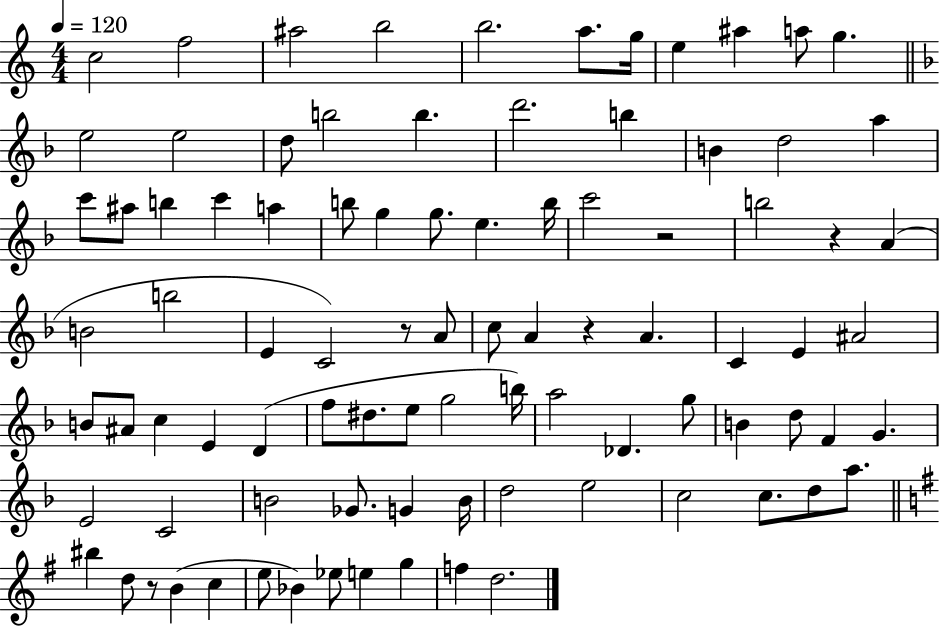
{
  \clef treble
  \numericTimeSignature
  \time 4/4
  \key c \major
  \tempo 4 = 120
  c''2 f''2 | ais''2 b''2 | b''2. a''8. g''16 | e''4 ais''4 a''8 g''4. | \break \bar "||" \break \key f \major e''2 e''2 | d''8 b''2 b''4. | d'''2. b''4 | b'4 d''2 a''4 | \break c'''8 ais''8 b''4 c'''4 a''4 | b''8 g''4 g''8. e''4. b''16 | c'''2 r2 | b''2 r4 a'4( | \break b'2 b''2 | e'4 c'2) r8 a'8 | c''8 a'4 r4 a'4. | c'4 e'4 ais'2 | \break b'8 ais'8 c''4 e'4 d'4( | f''8 dis''8. e''8 g''2 b''16) | a''2 des'4. g''8 | b'4 d''8 f'4 g'4. | \break e'2 c'2 | b'2 ges'8. g'4 b'16 | d''2 e''2 | c''2 c''8. d''8 a''8. | \break \bar "||" \break \key g \major bis''4 d''8 r8 b'4( c''4 | e''8 bes'4) ees''8 e''4 g''4 | f''4 d''2. | \bar "|."
}